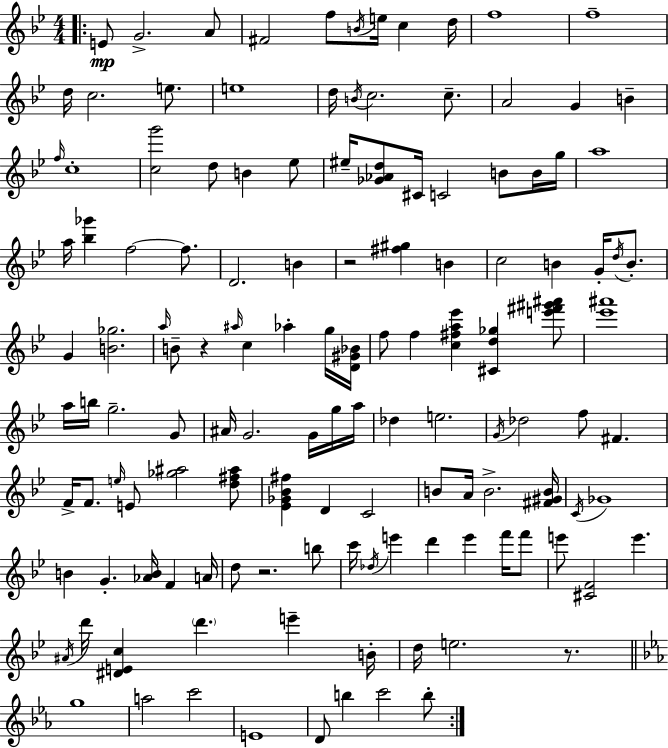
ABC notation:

X:1
T:
M:4/4
L:1/8
K:Gm
|: !mp!=E !accent!G6 A | ^F4 =f {/=B/2} =e/2 c2 d/2 | f8 | !tenuto!f8 |
d/2 c6 =e3/2 | =e8 | d/2 {/=B/2} c6 !tenuto!c3/2 | A4 G2 !tenuto!=B2 |
{f/2} .c8 | [cg']4 d =B2 e | !tenuto!^e/2 [_G_Ad] ^C/2 =C4 =B =B/2 =g/2 | a8 |
a/2 [b_g']2 f4- f3/2 | D6 =B2 | z4 [^f^g]2 =B2 | c4 =B2 .G/2 {/d/2} .=B3/2 |
G2 [=B_g]6 | {a/2} !tenuto!=B z2 {^a/2} c2 ._a2 g/2 [D^G_B]/2 | f f2 [c^fae']2 [^Cd_g]2 [=e'^f'^g'^a'] | [e'^a']8 |
a/2 =b/2 !tenuto!g6 G | ^A/2 G6 G/2 g/2 =a/2 | _d2 =e6 | {/G/2} _d4 f ^F3 |
!accent!F/2 F3/2 {=e/2} =E [_g^a]4 [d^f^a] | [E_GB^f]2 D2 C4 | =B A/2 !accent!=B6 [^F^G=B]/2 | {/C/2} _G8 |
=B2 .G3 [_A=B]/2 F2 =A/2 | d z6 =b | c'/2 {/_d/2} =e'2 =d'2 =e'2 f'/2 f' | =e' [^CF]4 =e'3 |
{/^A/2} d'/2 [^D=Ec]2 =d'3 !tenuto!=e'2 .=B/2 | d/2 =e6 z3/2 ||
K:Eb
g8 | =a4 c'4 | =E8 | D =b2 c'4 .=b :|